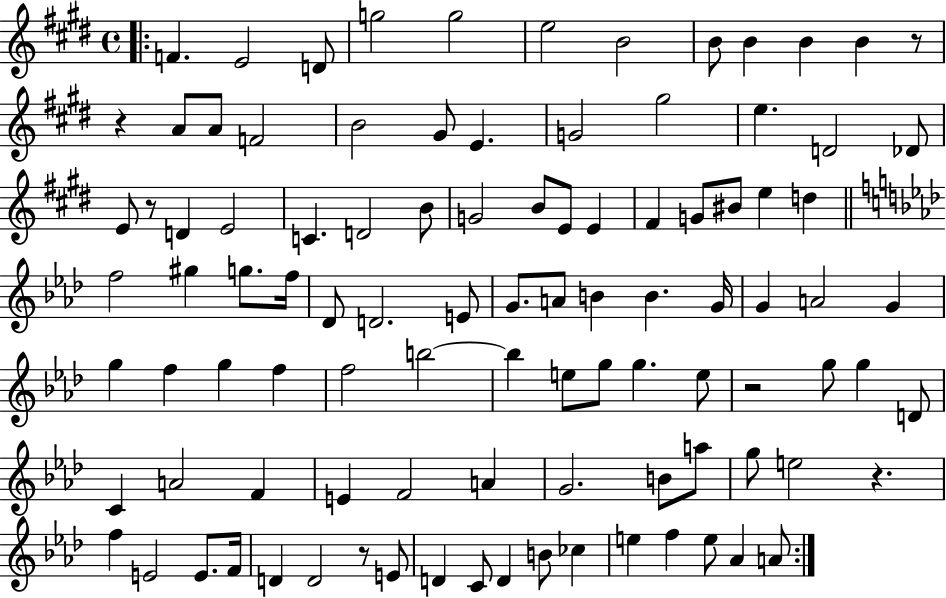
X:1
T:
M:C
L:1/8
K:E
|: =F3 E4 =D | =g4 =g4 | e4 B4 | B B2 B2 B2 z |
z2 A A =F4 | B4 G E3 | =G4 ^g4 | e3 =D4 _D |
E z =D2 E4 | =C3 =D4 B | =G4 B E E2 | F2 =G ^B e2 =d2 ||
K:Fm
f4 ^g2 =g3/2 f/2 | D =D6 =E | G3/2 =A =B2 =B3 G/2 | G2 =A4 G2 |
g2 f2 g2 f2 | f4 =b4- | =b2 =e g g3 =e | z4 g g2 =D |
C2 =A4 F2 | =E2 F4 =A2 | G6 =B =a | g =e4 z3 |
f2 =E4 =E3/2 F/2 | =D2 =D4 z =E | =D2 C =D2 =B _c2 | =e2 f2 =e A2 =A :|